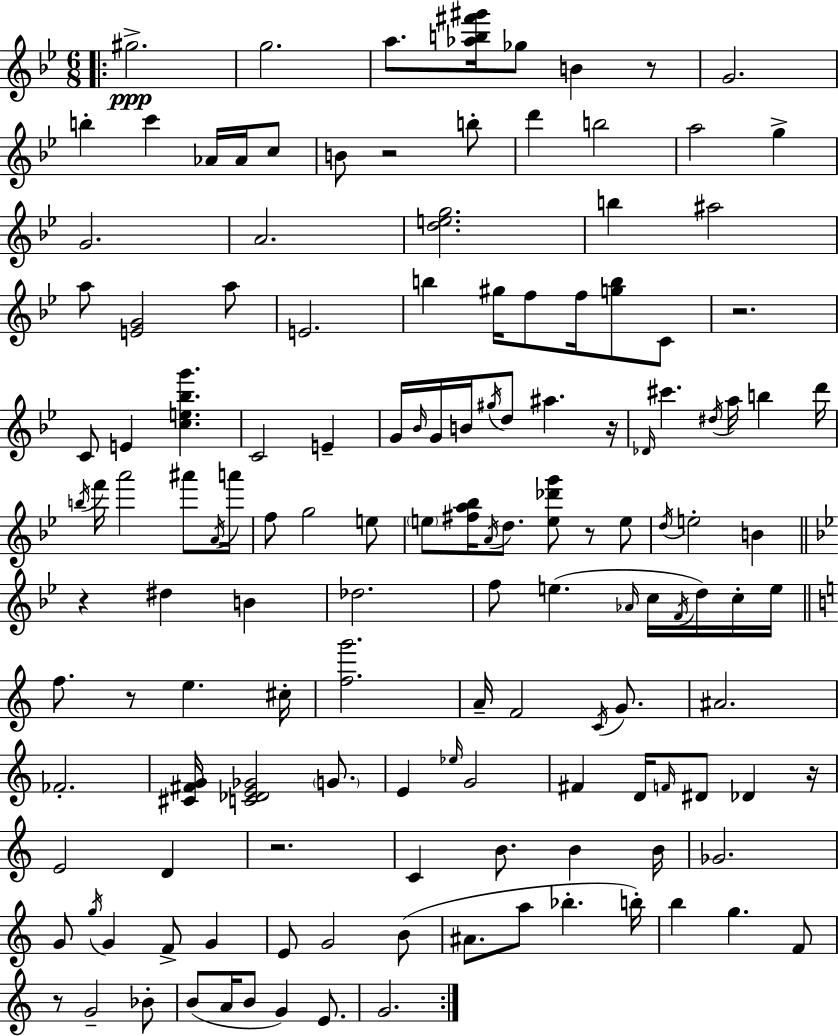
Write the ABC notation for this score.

X:1
T:
M:6/8
L:1/8
K:Gm
|: !ppp!!accent!^g6 | g6 | a3/2 [_a=b^f'^g']/2 _g =B2 z | G6 |
.=b2 c'2 _A/2 _A/2 c | =B z4 .=b | d'2 =b4 | a4 !accent!g2 |
G6 | A6 | [d=eg]6 | =b2 ^a4 |
a [=EG]4 a | =E6 | =b2 ^g/2 f f/2 [=g=b] C | z6 |
C =E2 [c=ebg']3 | C4 !tenuto!=E2 | G/2 {B/2} G/2 =B/2 {/^g/2} d ^a3 z/2 | {_D/2} ^c'3 {/^d/2} a/2 =b2 =d'/2 |
{/=b/2} f'/2 a'4 ^a' {/=A/2} =a'/2 | f g4 =e | =e [^fab]/2 {/A/2} d3/2 [=e_d'g'] z =e | {/d/2} .=e4 =B2 ||
K:Gm
z2 ^d2 =B2 | _d6 | f (=e3 {_A/2} c/2 {/F/2} d/2) .c/2 =e/2 ||
K:Am
f3/2 z e3 .^c/2 | [fg']6 | !tenuto!A/2 F4 {/C/2} G3/2 | ^A6 |
._F6 | [^C^FG]/2 [=C_DE_G]4 =G3/2 | E2 {_e/2} G4 | ^F2 D/2 {=F/2} ^D _D2 z/2 |
E4 D2 | z6 | C2 B3/2 B2 B/2 | _G6 |
G {/g/2} G2 !accent!F G2 | E G4 (B | ^A3/2 =a ._b3 .=b/2) | b2 g3 F |
z !tenuto!G4 ._B | (B A/2 B G2) E3/2 | G6 :|